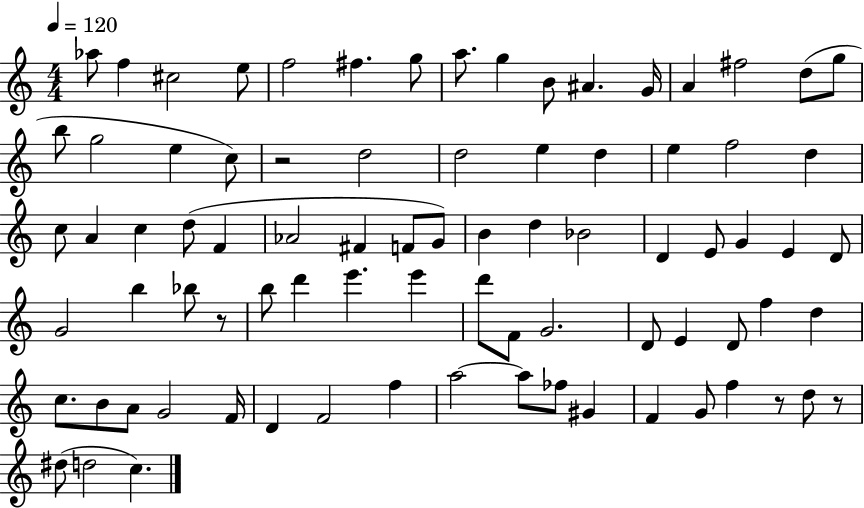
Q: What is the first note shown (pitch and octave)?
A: Ab5